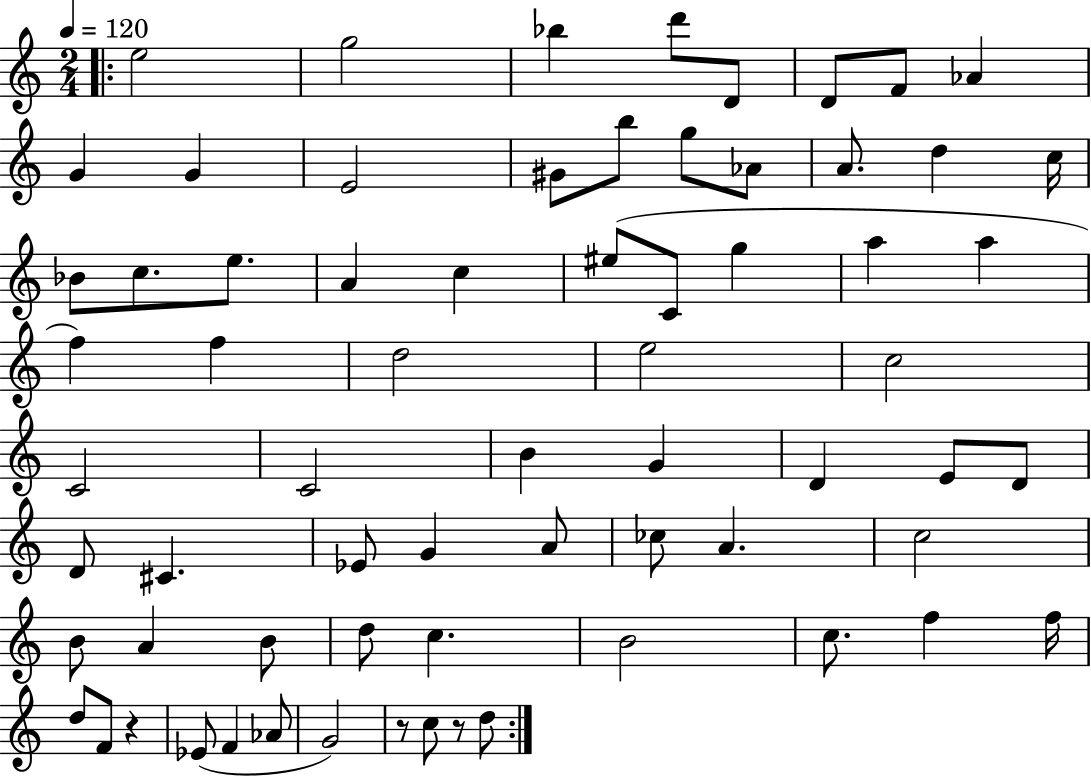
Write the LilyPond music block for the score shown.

{
  \clef treble
  \numericTimeSignature
  \time 2/4
  \key c \major
  \tempo 4 = 120
  \repeat volta 2 { \bar ".|:" e''2 | g''2 | bes''4 d'''8 d'8 | d'8 f'8 aes'4 | \break g'4 g'4 | e'2 | gis'8 b''8 g''8 aes'8 | a'8. d''4 c''16 | \break bes'8 c''8. e''8. | a'4 c''4 | eis''8( c'8 g''4 | a''4 a''4 | \break f''4) f''4 | d''2 | e''2 | c''2 | \break c'2 | c'2 | b'4 g'4 | d'4 e'8 d'8 | \break d'8 cis'4. | ees'8 g'4 a'8 | ces''8 a'4. | c''2 | \break b'8 a'4 b'8 | d''8 c''4. | b'2 | c''8. f''4 f''16 | \break d''8 f'8 r4 | ees'8( f'4 aes'8 | g'2) | r8 c''8 r8 d''8 | \break }
}